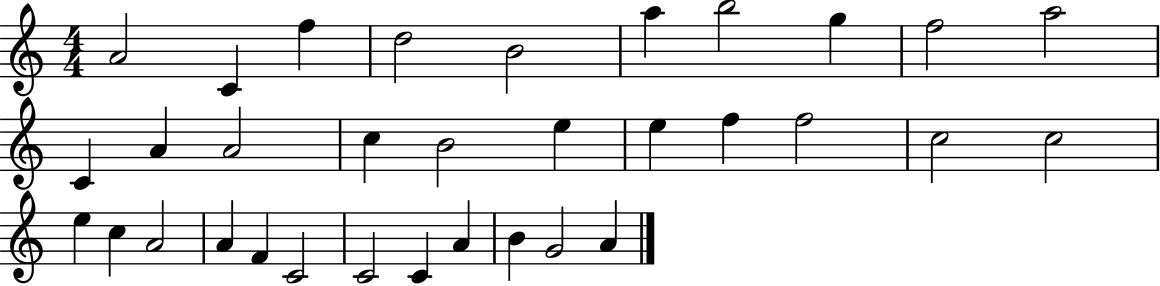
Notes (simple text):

A4/h C4/q F5/q D5/h B4/h A5/q B5/h G5/q F5/h A5/h C4/q A4/q A4/h C5/q B4/h E5/q E5/q F5/q F5/h C5/h C5/h E5/q C5/q A4/h A4/q F4/q C4/h C4/h C4/q A4/q B4/q G4/h A4/q